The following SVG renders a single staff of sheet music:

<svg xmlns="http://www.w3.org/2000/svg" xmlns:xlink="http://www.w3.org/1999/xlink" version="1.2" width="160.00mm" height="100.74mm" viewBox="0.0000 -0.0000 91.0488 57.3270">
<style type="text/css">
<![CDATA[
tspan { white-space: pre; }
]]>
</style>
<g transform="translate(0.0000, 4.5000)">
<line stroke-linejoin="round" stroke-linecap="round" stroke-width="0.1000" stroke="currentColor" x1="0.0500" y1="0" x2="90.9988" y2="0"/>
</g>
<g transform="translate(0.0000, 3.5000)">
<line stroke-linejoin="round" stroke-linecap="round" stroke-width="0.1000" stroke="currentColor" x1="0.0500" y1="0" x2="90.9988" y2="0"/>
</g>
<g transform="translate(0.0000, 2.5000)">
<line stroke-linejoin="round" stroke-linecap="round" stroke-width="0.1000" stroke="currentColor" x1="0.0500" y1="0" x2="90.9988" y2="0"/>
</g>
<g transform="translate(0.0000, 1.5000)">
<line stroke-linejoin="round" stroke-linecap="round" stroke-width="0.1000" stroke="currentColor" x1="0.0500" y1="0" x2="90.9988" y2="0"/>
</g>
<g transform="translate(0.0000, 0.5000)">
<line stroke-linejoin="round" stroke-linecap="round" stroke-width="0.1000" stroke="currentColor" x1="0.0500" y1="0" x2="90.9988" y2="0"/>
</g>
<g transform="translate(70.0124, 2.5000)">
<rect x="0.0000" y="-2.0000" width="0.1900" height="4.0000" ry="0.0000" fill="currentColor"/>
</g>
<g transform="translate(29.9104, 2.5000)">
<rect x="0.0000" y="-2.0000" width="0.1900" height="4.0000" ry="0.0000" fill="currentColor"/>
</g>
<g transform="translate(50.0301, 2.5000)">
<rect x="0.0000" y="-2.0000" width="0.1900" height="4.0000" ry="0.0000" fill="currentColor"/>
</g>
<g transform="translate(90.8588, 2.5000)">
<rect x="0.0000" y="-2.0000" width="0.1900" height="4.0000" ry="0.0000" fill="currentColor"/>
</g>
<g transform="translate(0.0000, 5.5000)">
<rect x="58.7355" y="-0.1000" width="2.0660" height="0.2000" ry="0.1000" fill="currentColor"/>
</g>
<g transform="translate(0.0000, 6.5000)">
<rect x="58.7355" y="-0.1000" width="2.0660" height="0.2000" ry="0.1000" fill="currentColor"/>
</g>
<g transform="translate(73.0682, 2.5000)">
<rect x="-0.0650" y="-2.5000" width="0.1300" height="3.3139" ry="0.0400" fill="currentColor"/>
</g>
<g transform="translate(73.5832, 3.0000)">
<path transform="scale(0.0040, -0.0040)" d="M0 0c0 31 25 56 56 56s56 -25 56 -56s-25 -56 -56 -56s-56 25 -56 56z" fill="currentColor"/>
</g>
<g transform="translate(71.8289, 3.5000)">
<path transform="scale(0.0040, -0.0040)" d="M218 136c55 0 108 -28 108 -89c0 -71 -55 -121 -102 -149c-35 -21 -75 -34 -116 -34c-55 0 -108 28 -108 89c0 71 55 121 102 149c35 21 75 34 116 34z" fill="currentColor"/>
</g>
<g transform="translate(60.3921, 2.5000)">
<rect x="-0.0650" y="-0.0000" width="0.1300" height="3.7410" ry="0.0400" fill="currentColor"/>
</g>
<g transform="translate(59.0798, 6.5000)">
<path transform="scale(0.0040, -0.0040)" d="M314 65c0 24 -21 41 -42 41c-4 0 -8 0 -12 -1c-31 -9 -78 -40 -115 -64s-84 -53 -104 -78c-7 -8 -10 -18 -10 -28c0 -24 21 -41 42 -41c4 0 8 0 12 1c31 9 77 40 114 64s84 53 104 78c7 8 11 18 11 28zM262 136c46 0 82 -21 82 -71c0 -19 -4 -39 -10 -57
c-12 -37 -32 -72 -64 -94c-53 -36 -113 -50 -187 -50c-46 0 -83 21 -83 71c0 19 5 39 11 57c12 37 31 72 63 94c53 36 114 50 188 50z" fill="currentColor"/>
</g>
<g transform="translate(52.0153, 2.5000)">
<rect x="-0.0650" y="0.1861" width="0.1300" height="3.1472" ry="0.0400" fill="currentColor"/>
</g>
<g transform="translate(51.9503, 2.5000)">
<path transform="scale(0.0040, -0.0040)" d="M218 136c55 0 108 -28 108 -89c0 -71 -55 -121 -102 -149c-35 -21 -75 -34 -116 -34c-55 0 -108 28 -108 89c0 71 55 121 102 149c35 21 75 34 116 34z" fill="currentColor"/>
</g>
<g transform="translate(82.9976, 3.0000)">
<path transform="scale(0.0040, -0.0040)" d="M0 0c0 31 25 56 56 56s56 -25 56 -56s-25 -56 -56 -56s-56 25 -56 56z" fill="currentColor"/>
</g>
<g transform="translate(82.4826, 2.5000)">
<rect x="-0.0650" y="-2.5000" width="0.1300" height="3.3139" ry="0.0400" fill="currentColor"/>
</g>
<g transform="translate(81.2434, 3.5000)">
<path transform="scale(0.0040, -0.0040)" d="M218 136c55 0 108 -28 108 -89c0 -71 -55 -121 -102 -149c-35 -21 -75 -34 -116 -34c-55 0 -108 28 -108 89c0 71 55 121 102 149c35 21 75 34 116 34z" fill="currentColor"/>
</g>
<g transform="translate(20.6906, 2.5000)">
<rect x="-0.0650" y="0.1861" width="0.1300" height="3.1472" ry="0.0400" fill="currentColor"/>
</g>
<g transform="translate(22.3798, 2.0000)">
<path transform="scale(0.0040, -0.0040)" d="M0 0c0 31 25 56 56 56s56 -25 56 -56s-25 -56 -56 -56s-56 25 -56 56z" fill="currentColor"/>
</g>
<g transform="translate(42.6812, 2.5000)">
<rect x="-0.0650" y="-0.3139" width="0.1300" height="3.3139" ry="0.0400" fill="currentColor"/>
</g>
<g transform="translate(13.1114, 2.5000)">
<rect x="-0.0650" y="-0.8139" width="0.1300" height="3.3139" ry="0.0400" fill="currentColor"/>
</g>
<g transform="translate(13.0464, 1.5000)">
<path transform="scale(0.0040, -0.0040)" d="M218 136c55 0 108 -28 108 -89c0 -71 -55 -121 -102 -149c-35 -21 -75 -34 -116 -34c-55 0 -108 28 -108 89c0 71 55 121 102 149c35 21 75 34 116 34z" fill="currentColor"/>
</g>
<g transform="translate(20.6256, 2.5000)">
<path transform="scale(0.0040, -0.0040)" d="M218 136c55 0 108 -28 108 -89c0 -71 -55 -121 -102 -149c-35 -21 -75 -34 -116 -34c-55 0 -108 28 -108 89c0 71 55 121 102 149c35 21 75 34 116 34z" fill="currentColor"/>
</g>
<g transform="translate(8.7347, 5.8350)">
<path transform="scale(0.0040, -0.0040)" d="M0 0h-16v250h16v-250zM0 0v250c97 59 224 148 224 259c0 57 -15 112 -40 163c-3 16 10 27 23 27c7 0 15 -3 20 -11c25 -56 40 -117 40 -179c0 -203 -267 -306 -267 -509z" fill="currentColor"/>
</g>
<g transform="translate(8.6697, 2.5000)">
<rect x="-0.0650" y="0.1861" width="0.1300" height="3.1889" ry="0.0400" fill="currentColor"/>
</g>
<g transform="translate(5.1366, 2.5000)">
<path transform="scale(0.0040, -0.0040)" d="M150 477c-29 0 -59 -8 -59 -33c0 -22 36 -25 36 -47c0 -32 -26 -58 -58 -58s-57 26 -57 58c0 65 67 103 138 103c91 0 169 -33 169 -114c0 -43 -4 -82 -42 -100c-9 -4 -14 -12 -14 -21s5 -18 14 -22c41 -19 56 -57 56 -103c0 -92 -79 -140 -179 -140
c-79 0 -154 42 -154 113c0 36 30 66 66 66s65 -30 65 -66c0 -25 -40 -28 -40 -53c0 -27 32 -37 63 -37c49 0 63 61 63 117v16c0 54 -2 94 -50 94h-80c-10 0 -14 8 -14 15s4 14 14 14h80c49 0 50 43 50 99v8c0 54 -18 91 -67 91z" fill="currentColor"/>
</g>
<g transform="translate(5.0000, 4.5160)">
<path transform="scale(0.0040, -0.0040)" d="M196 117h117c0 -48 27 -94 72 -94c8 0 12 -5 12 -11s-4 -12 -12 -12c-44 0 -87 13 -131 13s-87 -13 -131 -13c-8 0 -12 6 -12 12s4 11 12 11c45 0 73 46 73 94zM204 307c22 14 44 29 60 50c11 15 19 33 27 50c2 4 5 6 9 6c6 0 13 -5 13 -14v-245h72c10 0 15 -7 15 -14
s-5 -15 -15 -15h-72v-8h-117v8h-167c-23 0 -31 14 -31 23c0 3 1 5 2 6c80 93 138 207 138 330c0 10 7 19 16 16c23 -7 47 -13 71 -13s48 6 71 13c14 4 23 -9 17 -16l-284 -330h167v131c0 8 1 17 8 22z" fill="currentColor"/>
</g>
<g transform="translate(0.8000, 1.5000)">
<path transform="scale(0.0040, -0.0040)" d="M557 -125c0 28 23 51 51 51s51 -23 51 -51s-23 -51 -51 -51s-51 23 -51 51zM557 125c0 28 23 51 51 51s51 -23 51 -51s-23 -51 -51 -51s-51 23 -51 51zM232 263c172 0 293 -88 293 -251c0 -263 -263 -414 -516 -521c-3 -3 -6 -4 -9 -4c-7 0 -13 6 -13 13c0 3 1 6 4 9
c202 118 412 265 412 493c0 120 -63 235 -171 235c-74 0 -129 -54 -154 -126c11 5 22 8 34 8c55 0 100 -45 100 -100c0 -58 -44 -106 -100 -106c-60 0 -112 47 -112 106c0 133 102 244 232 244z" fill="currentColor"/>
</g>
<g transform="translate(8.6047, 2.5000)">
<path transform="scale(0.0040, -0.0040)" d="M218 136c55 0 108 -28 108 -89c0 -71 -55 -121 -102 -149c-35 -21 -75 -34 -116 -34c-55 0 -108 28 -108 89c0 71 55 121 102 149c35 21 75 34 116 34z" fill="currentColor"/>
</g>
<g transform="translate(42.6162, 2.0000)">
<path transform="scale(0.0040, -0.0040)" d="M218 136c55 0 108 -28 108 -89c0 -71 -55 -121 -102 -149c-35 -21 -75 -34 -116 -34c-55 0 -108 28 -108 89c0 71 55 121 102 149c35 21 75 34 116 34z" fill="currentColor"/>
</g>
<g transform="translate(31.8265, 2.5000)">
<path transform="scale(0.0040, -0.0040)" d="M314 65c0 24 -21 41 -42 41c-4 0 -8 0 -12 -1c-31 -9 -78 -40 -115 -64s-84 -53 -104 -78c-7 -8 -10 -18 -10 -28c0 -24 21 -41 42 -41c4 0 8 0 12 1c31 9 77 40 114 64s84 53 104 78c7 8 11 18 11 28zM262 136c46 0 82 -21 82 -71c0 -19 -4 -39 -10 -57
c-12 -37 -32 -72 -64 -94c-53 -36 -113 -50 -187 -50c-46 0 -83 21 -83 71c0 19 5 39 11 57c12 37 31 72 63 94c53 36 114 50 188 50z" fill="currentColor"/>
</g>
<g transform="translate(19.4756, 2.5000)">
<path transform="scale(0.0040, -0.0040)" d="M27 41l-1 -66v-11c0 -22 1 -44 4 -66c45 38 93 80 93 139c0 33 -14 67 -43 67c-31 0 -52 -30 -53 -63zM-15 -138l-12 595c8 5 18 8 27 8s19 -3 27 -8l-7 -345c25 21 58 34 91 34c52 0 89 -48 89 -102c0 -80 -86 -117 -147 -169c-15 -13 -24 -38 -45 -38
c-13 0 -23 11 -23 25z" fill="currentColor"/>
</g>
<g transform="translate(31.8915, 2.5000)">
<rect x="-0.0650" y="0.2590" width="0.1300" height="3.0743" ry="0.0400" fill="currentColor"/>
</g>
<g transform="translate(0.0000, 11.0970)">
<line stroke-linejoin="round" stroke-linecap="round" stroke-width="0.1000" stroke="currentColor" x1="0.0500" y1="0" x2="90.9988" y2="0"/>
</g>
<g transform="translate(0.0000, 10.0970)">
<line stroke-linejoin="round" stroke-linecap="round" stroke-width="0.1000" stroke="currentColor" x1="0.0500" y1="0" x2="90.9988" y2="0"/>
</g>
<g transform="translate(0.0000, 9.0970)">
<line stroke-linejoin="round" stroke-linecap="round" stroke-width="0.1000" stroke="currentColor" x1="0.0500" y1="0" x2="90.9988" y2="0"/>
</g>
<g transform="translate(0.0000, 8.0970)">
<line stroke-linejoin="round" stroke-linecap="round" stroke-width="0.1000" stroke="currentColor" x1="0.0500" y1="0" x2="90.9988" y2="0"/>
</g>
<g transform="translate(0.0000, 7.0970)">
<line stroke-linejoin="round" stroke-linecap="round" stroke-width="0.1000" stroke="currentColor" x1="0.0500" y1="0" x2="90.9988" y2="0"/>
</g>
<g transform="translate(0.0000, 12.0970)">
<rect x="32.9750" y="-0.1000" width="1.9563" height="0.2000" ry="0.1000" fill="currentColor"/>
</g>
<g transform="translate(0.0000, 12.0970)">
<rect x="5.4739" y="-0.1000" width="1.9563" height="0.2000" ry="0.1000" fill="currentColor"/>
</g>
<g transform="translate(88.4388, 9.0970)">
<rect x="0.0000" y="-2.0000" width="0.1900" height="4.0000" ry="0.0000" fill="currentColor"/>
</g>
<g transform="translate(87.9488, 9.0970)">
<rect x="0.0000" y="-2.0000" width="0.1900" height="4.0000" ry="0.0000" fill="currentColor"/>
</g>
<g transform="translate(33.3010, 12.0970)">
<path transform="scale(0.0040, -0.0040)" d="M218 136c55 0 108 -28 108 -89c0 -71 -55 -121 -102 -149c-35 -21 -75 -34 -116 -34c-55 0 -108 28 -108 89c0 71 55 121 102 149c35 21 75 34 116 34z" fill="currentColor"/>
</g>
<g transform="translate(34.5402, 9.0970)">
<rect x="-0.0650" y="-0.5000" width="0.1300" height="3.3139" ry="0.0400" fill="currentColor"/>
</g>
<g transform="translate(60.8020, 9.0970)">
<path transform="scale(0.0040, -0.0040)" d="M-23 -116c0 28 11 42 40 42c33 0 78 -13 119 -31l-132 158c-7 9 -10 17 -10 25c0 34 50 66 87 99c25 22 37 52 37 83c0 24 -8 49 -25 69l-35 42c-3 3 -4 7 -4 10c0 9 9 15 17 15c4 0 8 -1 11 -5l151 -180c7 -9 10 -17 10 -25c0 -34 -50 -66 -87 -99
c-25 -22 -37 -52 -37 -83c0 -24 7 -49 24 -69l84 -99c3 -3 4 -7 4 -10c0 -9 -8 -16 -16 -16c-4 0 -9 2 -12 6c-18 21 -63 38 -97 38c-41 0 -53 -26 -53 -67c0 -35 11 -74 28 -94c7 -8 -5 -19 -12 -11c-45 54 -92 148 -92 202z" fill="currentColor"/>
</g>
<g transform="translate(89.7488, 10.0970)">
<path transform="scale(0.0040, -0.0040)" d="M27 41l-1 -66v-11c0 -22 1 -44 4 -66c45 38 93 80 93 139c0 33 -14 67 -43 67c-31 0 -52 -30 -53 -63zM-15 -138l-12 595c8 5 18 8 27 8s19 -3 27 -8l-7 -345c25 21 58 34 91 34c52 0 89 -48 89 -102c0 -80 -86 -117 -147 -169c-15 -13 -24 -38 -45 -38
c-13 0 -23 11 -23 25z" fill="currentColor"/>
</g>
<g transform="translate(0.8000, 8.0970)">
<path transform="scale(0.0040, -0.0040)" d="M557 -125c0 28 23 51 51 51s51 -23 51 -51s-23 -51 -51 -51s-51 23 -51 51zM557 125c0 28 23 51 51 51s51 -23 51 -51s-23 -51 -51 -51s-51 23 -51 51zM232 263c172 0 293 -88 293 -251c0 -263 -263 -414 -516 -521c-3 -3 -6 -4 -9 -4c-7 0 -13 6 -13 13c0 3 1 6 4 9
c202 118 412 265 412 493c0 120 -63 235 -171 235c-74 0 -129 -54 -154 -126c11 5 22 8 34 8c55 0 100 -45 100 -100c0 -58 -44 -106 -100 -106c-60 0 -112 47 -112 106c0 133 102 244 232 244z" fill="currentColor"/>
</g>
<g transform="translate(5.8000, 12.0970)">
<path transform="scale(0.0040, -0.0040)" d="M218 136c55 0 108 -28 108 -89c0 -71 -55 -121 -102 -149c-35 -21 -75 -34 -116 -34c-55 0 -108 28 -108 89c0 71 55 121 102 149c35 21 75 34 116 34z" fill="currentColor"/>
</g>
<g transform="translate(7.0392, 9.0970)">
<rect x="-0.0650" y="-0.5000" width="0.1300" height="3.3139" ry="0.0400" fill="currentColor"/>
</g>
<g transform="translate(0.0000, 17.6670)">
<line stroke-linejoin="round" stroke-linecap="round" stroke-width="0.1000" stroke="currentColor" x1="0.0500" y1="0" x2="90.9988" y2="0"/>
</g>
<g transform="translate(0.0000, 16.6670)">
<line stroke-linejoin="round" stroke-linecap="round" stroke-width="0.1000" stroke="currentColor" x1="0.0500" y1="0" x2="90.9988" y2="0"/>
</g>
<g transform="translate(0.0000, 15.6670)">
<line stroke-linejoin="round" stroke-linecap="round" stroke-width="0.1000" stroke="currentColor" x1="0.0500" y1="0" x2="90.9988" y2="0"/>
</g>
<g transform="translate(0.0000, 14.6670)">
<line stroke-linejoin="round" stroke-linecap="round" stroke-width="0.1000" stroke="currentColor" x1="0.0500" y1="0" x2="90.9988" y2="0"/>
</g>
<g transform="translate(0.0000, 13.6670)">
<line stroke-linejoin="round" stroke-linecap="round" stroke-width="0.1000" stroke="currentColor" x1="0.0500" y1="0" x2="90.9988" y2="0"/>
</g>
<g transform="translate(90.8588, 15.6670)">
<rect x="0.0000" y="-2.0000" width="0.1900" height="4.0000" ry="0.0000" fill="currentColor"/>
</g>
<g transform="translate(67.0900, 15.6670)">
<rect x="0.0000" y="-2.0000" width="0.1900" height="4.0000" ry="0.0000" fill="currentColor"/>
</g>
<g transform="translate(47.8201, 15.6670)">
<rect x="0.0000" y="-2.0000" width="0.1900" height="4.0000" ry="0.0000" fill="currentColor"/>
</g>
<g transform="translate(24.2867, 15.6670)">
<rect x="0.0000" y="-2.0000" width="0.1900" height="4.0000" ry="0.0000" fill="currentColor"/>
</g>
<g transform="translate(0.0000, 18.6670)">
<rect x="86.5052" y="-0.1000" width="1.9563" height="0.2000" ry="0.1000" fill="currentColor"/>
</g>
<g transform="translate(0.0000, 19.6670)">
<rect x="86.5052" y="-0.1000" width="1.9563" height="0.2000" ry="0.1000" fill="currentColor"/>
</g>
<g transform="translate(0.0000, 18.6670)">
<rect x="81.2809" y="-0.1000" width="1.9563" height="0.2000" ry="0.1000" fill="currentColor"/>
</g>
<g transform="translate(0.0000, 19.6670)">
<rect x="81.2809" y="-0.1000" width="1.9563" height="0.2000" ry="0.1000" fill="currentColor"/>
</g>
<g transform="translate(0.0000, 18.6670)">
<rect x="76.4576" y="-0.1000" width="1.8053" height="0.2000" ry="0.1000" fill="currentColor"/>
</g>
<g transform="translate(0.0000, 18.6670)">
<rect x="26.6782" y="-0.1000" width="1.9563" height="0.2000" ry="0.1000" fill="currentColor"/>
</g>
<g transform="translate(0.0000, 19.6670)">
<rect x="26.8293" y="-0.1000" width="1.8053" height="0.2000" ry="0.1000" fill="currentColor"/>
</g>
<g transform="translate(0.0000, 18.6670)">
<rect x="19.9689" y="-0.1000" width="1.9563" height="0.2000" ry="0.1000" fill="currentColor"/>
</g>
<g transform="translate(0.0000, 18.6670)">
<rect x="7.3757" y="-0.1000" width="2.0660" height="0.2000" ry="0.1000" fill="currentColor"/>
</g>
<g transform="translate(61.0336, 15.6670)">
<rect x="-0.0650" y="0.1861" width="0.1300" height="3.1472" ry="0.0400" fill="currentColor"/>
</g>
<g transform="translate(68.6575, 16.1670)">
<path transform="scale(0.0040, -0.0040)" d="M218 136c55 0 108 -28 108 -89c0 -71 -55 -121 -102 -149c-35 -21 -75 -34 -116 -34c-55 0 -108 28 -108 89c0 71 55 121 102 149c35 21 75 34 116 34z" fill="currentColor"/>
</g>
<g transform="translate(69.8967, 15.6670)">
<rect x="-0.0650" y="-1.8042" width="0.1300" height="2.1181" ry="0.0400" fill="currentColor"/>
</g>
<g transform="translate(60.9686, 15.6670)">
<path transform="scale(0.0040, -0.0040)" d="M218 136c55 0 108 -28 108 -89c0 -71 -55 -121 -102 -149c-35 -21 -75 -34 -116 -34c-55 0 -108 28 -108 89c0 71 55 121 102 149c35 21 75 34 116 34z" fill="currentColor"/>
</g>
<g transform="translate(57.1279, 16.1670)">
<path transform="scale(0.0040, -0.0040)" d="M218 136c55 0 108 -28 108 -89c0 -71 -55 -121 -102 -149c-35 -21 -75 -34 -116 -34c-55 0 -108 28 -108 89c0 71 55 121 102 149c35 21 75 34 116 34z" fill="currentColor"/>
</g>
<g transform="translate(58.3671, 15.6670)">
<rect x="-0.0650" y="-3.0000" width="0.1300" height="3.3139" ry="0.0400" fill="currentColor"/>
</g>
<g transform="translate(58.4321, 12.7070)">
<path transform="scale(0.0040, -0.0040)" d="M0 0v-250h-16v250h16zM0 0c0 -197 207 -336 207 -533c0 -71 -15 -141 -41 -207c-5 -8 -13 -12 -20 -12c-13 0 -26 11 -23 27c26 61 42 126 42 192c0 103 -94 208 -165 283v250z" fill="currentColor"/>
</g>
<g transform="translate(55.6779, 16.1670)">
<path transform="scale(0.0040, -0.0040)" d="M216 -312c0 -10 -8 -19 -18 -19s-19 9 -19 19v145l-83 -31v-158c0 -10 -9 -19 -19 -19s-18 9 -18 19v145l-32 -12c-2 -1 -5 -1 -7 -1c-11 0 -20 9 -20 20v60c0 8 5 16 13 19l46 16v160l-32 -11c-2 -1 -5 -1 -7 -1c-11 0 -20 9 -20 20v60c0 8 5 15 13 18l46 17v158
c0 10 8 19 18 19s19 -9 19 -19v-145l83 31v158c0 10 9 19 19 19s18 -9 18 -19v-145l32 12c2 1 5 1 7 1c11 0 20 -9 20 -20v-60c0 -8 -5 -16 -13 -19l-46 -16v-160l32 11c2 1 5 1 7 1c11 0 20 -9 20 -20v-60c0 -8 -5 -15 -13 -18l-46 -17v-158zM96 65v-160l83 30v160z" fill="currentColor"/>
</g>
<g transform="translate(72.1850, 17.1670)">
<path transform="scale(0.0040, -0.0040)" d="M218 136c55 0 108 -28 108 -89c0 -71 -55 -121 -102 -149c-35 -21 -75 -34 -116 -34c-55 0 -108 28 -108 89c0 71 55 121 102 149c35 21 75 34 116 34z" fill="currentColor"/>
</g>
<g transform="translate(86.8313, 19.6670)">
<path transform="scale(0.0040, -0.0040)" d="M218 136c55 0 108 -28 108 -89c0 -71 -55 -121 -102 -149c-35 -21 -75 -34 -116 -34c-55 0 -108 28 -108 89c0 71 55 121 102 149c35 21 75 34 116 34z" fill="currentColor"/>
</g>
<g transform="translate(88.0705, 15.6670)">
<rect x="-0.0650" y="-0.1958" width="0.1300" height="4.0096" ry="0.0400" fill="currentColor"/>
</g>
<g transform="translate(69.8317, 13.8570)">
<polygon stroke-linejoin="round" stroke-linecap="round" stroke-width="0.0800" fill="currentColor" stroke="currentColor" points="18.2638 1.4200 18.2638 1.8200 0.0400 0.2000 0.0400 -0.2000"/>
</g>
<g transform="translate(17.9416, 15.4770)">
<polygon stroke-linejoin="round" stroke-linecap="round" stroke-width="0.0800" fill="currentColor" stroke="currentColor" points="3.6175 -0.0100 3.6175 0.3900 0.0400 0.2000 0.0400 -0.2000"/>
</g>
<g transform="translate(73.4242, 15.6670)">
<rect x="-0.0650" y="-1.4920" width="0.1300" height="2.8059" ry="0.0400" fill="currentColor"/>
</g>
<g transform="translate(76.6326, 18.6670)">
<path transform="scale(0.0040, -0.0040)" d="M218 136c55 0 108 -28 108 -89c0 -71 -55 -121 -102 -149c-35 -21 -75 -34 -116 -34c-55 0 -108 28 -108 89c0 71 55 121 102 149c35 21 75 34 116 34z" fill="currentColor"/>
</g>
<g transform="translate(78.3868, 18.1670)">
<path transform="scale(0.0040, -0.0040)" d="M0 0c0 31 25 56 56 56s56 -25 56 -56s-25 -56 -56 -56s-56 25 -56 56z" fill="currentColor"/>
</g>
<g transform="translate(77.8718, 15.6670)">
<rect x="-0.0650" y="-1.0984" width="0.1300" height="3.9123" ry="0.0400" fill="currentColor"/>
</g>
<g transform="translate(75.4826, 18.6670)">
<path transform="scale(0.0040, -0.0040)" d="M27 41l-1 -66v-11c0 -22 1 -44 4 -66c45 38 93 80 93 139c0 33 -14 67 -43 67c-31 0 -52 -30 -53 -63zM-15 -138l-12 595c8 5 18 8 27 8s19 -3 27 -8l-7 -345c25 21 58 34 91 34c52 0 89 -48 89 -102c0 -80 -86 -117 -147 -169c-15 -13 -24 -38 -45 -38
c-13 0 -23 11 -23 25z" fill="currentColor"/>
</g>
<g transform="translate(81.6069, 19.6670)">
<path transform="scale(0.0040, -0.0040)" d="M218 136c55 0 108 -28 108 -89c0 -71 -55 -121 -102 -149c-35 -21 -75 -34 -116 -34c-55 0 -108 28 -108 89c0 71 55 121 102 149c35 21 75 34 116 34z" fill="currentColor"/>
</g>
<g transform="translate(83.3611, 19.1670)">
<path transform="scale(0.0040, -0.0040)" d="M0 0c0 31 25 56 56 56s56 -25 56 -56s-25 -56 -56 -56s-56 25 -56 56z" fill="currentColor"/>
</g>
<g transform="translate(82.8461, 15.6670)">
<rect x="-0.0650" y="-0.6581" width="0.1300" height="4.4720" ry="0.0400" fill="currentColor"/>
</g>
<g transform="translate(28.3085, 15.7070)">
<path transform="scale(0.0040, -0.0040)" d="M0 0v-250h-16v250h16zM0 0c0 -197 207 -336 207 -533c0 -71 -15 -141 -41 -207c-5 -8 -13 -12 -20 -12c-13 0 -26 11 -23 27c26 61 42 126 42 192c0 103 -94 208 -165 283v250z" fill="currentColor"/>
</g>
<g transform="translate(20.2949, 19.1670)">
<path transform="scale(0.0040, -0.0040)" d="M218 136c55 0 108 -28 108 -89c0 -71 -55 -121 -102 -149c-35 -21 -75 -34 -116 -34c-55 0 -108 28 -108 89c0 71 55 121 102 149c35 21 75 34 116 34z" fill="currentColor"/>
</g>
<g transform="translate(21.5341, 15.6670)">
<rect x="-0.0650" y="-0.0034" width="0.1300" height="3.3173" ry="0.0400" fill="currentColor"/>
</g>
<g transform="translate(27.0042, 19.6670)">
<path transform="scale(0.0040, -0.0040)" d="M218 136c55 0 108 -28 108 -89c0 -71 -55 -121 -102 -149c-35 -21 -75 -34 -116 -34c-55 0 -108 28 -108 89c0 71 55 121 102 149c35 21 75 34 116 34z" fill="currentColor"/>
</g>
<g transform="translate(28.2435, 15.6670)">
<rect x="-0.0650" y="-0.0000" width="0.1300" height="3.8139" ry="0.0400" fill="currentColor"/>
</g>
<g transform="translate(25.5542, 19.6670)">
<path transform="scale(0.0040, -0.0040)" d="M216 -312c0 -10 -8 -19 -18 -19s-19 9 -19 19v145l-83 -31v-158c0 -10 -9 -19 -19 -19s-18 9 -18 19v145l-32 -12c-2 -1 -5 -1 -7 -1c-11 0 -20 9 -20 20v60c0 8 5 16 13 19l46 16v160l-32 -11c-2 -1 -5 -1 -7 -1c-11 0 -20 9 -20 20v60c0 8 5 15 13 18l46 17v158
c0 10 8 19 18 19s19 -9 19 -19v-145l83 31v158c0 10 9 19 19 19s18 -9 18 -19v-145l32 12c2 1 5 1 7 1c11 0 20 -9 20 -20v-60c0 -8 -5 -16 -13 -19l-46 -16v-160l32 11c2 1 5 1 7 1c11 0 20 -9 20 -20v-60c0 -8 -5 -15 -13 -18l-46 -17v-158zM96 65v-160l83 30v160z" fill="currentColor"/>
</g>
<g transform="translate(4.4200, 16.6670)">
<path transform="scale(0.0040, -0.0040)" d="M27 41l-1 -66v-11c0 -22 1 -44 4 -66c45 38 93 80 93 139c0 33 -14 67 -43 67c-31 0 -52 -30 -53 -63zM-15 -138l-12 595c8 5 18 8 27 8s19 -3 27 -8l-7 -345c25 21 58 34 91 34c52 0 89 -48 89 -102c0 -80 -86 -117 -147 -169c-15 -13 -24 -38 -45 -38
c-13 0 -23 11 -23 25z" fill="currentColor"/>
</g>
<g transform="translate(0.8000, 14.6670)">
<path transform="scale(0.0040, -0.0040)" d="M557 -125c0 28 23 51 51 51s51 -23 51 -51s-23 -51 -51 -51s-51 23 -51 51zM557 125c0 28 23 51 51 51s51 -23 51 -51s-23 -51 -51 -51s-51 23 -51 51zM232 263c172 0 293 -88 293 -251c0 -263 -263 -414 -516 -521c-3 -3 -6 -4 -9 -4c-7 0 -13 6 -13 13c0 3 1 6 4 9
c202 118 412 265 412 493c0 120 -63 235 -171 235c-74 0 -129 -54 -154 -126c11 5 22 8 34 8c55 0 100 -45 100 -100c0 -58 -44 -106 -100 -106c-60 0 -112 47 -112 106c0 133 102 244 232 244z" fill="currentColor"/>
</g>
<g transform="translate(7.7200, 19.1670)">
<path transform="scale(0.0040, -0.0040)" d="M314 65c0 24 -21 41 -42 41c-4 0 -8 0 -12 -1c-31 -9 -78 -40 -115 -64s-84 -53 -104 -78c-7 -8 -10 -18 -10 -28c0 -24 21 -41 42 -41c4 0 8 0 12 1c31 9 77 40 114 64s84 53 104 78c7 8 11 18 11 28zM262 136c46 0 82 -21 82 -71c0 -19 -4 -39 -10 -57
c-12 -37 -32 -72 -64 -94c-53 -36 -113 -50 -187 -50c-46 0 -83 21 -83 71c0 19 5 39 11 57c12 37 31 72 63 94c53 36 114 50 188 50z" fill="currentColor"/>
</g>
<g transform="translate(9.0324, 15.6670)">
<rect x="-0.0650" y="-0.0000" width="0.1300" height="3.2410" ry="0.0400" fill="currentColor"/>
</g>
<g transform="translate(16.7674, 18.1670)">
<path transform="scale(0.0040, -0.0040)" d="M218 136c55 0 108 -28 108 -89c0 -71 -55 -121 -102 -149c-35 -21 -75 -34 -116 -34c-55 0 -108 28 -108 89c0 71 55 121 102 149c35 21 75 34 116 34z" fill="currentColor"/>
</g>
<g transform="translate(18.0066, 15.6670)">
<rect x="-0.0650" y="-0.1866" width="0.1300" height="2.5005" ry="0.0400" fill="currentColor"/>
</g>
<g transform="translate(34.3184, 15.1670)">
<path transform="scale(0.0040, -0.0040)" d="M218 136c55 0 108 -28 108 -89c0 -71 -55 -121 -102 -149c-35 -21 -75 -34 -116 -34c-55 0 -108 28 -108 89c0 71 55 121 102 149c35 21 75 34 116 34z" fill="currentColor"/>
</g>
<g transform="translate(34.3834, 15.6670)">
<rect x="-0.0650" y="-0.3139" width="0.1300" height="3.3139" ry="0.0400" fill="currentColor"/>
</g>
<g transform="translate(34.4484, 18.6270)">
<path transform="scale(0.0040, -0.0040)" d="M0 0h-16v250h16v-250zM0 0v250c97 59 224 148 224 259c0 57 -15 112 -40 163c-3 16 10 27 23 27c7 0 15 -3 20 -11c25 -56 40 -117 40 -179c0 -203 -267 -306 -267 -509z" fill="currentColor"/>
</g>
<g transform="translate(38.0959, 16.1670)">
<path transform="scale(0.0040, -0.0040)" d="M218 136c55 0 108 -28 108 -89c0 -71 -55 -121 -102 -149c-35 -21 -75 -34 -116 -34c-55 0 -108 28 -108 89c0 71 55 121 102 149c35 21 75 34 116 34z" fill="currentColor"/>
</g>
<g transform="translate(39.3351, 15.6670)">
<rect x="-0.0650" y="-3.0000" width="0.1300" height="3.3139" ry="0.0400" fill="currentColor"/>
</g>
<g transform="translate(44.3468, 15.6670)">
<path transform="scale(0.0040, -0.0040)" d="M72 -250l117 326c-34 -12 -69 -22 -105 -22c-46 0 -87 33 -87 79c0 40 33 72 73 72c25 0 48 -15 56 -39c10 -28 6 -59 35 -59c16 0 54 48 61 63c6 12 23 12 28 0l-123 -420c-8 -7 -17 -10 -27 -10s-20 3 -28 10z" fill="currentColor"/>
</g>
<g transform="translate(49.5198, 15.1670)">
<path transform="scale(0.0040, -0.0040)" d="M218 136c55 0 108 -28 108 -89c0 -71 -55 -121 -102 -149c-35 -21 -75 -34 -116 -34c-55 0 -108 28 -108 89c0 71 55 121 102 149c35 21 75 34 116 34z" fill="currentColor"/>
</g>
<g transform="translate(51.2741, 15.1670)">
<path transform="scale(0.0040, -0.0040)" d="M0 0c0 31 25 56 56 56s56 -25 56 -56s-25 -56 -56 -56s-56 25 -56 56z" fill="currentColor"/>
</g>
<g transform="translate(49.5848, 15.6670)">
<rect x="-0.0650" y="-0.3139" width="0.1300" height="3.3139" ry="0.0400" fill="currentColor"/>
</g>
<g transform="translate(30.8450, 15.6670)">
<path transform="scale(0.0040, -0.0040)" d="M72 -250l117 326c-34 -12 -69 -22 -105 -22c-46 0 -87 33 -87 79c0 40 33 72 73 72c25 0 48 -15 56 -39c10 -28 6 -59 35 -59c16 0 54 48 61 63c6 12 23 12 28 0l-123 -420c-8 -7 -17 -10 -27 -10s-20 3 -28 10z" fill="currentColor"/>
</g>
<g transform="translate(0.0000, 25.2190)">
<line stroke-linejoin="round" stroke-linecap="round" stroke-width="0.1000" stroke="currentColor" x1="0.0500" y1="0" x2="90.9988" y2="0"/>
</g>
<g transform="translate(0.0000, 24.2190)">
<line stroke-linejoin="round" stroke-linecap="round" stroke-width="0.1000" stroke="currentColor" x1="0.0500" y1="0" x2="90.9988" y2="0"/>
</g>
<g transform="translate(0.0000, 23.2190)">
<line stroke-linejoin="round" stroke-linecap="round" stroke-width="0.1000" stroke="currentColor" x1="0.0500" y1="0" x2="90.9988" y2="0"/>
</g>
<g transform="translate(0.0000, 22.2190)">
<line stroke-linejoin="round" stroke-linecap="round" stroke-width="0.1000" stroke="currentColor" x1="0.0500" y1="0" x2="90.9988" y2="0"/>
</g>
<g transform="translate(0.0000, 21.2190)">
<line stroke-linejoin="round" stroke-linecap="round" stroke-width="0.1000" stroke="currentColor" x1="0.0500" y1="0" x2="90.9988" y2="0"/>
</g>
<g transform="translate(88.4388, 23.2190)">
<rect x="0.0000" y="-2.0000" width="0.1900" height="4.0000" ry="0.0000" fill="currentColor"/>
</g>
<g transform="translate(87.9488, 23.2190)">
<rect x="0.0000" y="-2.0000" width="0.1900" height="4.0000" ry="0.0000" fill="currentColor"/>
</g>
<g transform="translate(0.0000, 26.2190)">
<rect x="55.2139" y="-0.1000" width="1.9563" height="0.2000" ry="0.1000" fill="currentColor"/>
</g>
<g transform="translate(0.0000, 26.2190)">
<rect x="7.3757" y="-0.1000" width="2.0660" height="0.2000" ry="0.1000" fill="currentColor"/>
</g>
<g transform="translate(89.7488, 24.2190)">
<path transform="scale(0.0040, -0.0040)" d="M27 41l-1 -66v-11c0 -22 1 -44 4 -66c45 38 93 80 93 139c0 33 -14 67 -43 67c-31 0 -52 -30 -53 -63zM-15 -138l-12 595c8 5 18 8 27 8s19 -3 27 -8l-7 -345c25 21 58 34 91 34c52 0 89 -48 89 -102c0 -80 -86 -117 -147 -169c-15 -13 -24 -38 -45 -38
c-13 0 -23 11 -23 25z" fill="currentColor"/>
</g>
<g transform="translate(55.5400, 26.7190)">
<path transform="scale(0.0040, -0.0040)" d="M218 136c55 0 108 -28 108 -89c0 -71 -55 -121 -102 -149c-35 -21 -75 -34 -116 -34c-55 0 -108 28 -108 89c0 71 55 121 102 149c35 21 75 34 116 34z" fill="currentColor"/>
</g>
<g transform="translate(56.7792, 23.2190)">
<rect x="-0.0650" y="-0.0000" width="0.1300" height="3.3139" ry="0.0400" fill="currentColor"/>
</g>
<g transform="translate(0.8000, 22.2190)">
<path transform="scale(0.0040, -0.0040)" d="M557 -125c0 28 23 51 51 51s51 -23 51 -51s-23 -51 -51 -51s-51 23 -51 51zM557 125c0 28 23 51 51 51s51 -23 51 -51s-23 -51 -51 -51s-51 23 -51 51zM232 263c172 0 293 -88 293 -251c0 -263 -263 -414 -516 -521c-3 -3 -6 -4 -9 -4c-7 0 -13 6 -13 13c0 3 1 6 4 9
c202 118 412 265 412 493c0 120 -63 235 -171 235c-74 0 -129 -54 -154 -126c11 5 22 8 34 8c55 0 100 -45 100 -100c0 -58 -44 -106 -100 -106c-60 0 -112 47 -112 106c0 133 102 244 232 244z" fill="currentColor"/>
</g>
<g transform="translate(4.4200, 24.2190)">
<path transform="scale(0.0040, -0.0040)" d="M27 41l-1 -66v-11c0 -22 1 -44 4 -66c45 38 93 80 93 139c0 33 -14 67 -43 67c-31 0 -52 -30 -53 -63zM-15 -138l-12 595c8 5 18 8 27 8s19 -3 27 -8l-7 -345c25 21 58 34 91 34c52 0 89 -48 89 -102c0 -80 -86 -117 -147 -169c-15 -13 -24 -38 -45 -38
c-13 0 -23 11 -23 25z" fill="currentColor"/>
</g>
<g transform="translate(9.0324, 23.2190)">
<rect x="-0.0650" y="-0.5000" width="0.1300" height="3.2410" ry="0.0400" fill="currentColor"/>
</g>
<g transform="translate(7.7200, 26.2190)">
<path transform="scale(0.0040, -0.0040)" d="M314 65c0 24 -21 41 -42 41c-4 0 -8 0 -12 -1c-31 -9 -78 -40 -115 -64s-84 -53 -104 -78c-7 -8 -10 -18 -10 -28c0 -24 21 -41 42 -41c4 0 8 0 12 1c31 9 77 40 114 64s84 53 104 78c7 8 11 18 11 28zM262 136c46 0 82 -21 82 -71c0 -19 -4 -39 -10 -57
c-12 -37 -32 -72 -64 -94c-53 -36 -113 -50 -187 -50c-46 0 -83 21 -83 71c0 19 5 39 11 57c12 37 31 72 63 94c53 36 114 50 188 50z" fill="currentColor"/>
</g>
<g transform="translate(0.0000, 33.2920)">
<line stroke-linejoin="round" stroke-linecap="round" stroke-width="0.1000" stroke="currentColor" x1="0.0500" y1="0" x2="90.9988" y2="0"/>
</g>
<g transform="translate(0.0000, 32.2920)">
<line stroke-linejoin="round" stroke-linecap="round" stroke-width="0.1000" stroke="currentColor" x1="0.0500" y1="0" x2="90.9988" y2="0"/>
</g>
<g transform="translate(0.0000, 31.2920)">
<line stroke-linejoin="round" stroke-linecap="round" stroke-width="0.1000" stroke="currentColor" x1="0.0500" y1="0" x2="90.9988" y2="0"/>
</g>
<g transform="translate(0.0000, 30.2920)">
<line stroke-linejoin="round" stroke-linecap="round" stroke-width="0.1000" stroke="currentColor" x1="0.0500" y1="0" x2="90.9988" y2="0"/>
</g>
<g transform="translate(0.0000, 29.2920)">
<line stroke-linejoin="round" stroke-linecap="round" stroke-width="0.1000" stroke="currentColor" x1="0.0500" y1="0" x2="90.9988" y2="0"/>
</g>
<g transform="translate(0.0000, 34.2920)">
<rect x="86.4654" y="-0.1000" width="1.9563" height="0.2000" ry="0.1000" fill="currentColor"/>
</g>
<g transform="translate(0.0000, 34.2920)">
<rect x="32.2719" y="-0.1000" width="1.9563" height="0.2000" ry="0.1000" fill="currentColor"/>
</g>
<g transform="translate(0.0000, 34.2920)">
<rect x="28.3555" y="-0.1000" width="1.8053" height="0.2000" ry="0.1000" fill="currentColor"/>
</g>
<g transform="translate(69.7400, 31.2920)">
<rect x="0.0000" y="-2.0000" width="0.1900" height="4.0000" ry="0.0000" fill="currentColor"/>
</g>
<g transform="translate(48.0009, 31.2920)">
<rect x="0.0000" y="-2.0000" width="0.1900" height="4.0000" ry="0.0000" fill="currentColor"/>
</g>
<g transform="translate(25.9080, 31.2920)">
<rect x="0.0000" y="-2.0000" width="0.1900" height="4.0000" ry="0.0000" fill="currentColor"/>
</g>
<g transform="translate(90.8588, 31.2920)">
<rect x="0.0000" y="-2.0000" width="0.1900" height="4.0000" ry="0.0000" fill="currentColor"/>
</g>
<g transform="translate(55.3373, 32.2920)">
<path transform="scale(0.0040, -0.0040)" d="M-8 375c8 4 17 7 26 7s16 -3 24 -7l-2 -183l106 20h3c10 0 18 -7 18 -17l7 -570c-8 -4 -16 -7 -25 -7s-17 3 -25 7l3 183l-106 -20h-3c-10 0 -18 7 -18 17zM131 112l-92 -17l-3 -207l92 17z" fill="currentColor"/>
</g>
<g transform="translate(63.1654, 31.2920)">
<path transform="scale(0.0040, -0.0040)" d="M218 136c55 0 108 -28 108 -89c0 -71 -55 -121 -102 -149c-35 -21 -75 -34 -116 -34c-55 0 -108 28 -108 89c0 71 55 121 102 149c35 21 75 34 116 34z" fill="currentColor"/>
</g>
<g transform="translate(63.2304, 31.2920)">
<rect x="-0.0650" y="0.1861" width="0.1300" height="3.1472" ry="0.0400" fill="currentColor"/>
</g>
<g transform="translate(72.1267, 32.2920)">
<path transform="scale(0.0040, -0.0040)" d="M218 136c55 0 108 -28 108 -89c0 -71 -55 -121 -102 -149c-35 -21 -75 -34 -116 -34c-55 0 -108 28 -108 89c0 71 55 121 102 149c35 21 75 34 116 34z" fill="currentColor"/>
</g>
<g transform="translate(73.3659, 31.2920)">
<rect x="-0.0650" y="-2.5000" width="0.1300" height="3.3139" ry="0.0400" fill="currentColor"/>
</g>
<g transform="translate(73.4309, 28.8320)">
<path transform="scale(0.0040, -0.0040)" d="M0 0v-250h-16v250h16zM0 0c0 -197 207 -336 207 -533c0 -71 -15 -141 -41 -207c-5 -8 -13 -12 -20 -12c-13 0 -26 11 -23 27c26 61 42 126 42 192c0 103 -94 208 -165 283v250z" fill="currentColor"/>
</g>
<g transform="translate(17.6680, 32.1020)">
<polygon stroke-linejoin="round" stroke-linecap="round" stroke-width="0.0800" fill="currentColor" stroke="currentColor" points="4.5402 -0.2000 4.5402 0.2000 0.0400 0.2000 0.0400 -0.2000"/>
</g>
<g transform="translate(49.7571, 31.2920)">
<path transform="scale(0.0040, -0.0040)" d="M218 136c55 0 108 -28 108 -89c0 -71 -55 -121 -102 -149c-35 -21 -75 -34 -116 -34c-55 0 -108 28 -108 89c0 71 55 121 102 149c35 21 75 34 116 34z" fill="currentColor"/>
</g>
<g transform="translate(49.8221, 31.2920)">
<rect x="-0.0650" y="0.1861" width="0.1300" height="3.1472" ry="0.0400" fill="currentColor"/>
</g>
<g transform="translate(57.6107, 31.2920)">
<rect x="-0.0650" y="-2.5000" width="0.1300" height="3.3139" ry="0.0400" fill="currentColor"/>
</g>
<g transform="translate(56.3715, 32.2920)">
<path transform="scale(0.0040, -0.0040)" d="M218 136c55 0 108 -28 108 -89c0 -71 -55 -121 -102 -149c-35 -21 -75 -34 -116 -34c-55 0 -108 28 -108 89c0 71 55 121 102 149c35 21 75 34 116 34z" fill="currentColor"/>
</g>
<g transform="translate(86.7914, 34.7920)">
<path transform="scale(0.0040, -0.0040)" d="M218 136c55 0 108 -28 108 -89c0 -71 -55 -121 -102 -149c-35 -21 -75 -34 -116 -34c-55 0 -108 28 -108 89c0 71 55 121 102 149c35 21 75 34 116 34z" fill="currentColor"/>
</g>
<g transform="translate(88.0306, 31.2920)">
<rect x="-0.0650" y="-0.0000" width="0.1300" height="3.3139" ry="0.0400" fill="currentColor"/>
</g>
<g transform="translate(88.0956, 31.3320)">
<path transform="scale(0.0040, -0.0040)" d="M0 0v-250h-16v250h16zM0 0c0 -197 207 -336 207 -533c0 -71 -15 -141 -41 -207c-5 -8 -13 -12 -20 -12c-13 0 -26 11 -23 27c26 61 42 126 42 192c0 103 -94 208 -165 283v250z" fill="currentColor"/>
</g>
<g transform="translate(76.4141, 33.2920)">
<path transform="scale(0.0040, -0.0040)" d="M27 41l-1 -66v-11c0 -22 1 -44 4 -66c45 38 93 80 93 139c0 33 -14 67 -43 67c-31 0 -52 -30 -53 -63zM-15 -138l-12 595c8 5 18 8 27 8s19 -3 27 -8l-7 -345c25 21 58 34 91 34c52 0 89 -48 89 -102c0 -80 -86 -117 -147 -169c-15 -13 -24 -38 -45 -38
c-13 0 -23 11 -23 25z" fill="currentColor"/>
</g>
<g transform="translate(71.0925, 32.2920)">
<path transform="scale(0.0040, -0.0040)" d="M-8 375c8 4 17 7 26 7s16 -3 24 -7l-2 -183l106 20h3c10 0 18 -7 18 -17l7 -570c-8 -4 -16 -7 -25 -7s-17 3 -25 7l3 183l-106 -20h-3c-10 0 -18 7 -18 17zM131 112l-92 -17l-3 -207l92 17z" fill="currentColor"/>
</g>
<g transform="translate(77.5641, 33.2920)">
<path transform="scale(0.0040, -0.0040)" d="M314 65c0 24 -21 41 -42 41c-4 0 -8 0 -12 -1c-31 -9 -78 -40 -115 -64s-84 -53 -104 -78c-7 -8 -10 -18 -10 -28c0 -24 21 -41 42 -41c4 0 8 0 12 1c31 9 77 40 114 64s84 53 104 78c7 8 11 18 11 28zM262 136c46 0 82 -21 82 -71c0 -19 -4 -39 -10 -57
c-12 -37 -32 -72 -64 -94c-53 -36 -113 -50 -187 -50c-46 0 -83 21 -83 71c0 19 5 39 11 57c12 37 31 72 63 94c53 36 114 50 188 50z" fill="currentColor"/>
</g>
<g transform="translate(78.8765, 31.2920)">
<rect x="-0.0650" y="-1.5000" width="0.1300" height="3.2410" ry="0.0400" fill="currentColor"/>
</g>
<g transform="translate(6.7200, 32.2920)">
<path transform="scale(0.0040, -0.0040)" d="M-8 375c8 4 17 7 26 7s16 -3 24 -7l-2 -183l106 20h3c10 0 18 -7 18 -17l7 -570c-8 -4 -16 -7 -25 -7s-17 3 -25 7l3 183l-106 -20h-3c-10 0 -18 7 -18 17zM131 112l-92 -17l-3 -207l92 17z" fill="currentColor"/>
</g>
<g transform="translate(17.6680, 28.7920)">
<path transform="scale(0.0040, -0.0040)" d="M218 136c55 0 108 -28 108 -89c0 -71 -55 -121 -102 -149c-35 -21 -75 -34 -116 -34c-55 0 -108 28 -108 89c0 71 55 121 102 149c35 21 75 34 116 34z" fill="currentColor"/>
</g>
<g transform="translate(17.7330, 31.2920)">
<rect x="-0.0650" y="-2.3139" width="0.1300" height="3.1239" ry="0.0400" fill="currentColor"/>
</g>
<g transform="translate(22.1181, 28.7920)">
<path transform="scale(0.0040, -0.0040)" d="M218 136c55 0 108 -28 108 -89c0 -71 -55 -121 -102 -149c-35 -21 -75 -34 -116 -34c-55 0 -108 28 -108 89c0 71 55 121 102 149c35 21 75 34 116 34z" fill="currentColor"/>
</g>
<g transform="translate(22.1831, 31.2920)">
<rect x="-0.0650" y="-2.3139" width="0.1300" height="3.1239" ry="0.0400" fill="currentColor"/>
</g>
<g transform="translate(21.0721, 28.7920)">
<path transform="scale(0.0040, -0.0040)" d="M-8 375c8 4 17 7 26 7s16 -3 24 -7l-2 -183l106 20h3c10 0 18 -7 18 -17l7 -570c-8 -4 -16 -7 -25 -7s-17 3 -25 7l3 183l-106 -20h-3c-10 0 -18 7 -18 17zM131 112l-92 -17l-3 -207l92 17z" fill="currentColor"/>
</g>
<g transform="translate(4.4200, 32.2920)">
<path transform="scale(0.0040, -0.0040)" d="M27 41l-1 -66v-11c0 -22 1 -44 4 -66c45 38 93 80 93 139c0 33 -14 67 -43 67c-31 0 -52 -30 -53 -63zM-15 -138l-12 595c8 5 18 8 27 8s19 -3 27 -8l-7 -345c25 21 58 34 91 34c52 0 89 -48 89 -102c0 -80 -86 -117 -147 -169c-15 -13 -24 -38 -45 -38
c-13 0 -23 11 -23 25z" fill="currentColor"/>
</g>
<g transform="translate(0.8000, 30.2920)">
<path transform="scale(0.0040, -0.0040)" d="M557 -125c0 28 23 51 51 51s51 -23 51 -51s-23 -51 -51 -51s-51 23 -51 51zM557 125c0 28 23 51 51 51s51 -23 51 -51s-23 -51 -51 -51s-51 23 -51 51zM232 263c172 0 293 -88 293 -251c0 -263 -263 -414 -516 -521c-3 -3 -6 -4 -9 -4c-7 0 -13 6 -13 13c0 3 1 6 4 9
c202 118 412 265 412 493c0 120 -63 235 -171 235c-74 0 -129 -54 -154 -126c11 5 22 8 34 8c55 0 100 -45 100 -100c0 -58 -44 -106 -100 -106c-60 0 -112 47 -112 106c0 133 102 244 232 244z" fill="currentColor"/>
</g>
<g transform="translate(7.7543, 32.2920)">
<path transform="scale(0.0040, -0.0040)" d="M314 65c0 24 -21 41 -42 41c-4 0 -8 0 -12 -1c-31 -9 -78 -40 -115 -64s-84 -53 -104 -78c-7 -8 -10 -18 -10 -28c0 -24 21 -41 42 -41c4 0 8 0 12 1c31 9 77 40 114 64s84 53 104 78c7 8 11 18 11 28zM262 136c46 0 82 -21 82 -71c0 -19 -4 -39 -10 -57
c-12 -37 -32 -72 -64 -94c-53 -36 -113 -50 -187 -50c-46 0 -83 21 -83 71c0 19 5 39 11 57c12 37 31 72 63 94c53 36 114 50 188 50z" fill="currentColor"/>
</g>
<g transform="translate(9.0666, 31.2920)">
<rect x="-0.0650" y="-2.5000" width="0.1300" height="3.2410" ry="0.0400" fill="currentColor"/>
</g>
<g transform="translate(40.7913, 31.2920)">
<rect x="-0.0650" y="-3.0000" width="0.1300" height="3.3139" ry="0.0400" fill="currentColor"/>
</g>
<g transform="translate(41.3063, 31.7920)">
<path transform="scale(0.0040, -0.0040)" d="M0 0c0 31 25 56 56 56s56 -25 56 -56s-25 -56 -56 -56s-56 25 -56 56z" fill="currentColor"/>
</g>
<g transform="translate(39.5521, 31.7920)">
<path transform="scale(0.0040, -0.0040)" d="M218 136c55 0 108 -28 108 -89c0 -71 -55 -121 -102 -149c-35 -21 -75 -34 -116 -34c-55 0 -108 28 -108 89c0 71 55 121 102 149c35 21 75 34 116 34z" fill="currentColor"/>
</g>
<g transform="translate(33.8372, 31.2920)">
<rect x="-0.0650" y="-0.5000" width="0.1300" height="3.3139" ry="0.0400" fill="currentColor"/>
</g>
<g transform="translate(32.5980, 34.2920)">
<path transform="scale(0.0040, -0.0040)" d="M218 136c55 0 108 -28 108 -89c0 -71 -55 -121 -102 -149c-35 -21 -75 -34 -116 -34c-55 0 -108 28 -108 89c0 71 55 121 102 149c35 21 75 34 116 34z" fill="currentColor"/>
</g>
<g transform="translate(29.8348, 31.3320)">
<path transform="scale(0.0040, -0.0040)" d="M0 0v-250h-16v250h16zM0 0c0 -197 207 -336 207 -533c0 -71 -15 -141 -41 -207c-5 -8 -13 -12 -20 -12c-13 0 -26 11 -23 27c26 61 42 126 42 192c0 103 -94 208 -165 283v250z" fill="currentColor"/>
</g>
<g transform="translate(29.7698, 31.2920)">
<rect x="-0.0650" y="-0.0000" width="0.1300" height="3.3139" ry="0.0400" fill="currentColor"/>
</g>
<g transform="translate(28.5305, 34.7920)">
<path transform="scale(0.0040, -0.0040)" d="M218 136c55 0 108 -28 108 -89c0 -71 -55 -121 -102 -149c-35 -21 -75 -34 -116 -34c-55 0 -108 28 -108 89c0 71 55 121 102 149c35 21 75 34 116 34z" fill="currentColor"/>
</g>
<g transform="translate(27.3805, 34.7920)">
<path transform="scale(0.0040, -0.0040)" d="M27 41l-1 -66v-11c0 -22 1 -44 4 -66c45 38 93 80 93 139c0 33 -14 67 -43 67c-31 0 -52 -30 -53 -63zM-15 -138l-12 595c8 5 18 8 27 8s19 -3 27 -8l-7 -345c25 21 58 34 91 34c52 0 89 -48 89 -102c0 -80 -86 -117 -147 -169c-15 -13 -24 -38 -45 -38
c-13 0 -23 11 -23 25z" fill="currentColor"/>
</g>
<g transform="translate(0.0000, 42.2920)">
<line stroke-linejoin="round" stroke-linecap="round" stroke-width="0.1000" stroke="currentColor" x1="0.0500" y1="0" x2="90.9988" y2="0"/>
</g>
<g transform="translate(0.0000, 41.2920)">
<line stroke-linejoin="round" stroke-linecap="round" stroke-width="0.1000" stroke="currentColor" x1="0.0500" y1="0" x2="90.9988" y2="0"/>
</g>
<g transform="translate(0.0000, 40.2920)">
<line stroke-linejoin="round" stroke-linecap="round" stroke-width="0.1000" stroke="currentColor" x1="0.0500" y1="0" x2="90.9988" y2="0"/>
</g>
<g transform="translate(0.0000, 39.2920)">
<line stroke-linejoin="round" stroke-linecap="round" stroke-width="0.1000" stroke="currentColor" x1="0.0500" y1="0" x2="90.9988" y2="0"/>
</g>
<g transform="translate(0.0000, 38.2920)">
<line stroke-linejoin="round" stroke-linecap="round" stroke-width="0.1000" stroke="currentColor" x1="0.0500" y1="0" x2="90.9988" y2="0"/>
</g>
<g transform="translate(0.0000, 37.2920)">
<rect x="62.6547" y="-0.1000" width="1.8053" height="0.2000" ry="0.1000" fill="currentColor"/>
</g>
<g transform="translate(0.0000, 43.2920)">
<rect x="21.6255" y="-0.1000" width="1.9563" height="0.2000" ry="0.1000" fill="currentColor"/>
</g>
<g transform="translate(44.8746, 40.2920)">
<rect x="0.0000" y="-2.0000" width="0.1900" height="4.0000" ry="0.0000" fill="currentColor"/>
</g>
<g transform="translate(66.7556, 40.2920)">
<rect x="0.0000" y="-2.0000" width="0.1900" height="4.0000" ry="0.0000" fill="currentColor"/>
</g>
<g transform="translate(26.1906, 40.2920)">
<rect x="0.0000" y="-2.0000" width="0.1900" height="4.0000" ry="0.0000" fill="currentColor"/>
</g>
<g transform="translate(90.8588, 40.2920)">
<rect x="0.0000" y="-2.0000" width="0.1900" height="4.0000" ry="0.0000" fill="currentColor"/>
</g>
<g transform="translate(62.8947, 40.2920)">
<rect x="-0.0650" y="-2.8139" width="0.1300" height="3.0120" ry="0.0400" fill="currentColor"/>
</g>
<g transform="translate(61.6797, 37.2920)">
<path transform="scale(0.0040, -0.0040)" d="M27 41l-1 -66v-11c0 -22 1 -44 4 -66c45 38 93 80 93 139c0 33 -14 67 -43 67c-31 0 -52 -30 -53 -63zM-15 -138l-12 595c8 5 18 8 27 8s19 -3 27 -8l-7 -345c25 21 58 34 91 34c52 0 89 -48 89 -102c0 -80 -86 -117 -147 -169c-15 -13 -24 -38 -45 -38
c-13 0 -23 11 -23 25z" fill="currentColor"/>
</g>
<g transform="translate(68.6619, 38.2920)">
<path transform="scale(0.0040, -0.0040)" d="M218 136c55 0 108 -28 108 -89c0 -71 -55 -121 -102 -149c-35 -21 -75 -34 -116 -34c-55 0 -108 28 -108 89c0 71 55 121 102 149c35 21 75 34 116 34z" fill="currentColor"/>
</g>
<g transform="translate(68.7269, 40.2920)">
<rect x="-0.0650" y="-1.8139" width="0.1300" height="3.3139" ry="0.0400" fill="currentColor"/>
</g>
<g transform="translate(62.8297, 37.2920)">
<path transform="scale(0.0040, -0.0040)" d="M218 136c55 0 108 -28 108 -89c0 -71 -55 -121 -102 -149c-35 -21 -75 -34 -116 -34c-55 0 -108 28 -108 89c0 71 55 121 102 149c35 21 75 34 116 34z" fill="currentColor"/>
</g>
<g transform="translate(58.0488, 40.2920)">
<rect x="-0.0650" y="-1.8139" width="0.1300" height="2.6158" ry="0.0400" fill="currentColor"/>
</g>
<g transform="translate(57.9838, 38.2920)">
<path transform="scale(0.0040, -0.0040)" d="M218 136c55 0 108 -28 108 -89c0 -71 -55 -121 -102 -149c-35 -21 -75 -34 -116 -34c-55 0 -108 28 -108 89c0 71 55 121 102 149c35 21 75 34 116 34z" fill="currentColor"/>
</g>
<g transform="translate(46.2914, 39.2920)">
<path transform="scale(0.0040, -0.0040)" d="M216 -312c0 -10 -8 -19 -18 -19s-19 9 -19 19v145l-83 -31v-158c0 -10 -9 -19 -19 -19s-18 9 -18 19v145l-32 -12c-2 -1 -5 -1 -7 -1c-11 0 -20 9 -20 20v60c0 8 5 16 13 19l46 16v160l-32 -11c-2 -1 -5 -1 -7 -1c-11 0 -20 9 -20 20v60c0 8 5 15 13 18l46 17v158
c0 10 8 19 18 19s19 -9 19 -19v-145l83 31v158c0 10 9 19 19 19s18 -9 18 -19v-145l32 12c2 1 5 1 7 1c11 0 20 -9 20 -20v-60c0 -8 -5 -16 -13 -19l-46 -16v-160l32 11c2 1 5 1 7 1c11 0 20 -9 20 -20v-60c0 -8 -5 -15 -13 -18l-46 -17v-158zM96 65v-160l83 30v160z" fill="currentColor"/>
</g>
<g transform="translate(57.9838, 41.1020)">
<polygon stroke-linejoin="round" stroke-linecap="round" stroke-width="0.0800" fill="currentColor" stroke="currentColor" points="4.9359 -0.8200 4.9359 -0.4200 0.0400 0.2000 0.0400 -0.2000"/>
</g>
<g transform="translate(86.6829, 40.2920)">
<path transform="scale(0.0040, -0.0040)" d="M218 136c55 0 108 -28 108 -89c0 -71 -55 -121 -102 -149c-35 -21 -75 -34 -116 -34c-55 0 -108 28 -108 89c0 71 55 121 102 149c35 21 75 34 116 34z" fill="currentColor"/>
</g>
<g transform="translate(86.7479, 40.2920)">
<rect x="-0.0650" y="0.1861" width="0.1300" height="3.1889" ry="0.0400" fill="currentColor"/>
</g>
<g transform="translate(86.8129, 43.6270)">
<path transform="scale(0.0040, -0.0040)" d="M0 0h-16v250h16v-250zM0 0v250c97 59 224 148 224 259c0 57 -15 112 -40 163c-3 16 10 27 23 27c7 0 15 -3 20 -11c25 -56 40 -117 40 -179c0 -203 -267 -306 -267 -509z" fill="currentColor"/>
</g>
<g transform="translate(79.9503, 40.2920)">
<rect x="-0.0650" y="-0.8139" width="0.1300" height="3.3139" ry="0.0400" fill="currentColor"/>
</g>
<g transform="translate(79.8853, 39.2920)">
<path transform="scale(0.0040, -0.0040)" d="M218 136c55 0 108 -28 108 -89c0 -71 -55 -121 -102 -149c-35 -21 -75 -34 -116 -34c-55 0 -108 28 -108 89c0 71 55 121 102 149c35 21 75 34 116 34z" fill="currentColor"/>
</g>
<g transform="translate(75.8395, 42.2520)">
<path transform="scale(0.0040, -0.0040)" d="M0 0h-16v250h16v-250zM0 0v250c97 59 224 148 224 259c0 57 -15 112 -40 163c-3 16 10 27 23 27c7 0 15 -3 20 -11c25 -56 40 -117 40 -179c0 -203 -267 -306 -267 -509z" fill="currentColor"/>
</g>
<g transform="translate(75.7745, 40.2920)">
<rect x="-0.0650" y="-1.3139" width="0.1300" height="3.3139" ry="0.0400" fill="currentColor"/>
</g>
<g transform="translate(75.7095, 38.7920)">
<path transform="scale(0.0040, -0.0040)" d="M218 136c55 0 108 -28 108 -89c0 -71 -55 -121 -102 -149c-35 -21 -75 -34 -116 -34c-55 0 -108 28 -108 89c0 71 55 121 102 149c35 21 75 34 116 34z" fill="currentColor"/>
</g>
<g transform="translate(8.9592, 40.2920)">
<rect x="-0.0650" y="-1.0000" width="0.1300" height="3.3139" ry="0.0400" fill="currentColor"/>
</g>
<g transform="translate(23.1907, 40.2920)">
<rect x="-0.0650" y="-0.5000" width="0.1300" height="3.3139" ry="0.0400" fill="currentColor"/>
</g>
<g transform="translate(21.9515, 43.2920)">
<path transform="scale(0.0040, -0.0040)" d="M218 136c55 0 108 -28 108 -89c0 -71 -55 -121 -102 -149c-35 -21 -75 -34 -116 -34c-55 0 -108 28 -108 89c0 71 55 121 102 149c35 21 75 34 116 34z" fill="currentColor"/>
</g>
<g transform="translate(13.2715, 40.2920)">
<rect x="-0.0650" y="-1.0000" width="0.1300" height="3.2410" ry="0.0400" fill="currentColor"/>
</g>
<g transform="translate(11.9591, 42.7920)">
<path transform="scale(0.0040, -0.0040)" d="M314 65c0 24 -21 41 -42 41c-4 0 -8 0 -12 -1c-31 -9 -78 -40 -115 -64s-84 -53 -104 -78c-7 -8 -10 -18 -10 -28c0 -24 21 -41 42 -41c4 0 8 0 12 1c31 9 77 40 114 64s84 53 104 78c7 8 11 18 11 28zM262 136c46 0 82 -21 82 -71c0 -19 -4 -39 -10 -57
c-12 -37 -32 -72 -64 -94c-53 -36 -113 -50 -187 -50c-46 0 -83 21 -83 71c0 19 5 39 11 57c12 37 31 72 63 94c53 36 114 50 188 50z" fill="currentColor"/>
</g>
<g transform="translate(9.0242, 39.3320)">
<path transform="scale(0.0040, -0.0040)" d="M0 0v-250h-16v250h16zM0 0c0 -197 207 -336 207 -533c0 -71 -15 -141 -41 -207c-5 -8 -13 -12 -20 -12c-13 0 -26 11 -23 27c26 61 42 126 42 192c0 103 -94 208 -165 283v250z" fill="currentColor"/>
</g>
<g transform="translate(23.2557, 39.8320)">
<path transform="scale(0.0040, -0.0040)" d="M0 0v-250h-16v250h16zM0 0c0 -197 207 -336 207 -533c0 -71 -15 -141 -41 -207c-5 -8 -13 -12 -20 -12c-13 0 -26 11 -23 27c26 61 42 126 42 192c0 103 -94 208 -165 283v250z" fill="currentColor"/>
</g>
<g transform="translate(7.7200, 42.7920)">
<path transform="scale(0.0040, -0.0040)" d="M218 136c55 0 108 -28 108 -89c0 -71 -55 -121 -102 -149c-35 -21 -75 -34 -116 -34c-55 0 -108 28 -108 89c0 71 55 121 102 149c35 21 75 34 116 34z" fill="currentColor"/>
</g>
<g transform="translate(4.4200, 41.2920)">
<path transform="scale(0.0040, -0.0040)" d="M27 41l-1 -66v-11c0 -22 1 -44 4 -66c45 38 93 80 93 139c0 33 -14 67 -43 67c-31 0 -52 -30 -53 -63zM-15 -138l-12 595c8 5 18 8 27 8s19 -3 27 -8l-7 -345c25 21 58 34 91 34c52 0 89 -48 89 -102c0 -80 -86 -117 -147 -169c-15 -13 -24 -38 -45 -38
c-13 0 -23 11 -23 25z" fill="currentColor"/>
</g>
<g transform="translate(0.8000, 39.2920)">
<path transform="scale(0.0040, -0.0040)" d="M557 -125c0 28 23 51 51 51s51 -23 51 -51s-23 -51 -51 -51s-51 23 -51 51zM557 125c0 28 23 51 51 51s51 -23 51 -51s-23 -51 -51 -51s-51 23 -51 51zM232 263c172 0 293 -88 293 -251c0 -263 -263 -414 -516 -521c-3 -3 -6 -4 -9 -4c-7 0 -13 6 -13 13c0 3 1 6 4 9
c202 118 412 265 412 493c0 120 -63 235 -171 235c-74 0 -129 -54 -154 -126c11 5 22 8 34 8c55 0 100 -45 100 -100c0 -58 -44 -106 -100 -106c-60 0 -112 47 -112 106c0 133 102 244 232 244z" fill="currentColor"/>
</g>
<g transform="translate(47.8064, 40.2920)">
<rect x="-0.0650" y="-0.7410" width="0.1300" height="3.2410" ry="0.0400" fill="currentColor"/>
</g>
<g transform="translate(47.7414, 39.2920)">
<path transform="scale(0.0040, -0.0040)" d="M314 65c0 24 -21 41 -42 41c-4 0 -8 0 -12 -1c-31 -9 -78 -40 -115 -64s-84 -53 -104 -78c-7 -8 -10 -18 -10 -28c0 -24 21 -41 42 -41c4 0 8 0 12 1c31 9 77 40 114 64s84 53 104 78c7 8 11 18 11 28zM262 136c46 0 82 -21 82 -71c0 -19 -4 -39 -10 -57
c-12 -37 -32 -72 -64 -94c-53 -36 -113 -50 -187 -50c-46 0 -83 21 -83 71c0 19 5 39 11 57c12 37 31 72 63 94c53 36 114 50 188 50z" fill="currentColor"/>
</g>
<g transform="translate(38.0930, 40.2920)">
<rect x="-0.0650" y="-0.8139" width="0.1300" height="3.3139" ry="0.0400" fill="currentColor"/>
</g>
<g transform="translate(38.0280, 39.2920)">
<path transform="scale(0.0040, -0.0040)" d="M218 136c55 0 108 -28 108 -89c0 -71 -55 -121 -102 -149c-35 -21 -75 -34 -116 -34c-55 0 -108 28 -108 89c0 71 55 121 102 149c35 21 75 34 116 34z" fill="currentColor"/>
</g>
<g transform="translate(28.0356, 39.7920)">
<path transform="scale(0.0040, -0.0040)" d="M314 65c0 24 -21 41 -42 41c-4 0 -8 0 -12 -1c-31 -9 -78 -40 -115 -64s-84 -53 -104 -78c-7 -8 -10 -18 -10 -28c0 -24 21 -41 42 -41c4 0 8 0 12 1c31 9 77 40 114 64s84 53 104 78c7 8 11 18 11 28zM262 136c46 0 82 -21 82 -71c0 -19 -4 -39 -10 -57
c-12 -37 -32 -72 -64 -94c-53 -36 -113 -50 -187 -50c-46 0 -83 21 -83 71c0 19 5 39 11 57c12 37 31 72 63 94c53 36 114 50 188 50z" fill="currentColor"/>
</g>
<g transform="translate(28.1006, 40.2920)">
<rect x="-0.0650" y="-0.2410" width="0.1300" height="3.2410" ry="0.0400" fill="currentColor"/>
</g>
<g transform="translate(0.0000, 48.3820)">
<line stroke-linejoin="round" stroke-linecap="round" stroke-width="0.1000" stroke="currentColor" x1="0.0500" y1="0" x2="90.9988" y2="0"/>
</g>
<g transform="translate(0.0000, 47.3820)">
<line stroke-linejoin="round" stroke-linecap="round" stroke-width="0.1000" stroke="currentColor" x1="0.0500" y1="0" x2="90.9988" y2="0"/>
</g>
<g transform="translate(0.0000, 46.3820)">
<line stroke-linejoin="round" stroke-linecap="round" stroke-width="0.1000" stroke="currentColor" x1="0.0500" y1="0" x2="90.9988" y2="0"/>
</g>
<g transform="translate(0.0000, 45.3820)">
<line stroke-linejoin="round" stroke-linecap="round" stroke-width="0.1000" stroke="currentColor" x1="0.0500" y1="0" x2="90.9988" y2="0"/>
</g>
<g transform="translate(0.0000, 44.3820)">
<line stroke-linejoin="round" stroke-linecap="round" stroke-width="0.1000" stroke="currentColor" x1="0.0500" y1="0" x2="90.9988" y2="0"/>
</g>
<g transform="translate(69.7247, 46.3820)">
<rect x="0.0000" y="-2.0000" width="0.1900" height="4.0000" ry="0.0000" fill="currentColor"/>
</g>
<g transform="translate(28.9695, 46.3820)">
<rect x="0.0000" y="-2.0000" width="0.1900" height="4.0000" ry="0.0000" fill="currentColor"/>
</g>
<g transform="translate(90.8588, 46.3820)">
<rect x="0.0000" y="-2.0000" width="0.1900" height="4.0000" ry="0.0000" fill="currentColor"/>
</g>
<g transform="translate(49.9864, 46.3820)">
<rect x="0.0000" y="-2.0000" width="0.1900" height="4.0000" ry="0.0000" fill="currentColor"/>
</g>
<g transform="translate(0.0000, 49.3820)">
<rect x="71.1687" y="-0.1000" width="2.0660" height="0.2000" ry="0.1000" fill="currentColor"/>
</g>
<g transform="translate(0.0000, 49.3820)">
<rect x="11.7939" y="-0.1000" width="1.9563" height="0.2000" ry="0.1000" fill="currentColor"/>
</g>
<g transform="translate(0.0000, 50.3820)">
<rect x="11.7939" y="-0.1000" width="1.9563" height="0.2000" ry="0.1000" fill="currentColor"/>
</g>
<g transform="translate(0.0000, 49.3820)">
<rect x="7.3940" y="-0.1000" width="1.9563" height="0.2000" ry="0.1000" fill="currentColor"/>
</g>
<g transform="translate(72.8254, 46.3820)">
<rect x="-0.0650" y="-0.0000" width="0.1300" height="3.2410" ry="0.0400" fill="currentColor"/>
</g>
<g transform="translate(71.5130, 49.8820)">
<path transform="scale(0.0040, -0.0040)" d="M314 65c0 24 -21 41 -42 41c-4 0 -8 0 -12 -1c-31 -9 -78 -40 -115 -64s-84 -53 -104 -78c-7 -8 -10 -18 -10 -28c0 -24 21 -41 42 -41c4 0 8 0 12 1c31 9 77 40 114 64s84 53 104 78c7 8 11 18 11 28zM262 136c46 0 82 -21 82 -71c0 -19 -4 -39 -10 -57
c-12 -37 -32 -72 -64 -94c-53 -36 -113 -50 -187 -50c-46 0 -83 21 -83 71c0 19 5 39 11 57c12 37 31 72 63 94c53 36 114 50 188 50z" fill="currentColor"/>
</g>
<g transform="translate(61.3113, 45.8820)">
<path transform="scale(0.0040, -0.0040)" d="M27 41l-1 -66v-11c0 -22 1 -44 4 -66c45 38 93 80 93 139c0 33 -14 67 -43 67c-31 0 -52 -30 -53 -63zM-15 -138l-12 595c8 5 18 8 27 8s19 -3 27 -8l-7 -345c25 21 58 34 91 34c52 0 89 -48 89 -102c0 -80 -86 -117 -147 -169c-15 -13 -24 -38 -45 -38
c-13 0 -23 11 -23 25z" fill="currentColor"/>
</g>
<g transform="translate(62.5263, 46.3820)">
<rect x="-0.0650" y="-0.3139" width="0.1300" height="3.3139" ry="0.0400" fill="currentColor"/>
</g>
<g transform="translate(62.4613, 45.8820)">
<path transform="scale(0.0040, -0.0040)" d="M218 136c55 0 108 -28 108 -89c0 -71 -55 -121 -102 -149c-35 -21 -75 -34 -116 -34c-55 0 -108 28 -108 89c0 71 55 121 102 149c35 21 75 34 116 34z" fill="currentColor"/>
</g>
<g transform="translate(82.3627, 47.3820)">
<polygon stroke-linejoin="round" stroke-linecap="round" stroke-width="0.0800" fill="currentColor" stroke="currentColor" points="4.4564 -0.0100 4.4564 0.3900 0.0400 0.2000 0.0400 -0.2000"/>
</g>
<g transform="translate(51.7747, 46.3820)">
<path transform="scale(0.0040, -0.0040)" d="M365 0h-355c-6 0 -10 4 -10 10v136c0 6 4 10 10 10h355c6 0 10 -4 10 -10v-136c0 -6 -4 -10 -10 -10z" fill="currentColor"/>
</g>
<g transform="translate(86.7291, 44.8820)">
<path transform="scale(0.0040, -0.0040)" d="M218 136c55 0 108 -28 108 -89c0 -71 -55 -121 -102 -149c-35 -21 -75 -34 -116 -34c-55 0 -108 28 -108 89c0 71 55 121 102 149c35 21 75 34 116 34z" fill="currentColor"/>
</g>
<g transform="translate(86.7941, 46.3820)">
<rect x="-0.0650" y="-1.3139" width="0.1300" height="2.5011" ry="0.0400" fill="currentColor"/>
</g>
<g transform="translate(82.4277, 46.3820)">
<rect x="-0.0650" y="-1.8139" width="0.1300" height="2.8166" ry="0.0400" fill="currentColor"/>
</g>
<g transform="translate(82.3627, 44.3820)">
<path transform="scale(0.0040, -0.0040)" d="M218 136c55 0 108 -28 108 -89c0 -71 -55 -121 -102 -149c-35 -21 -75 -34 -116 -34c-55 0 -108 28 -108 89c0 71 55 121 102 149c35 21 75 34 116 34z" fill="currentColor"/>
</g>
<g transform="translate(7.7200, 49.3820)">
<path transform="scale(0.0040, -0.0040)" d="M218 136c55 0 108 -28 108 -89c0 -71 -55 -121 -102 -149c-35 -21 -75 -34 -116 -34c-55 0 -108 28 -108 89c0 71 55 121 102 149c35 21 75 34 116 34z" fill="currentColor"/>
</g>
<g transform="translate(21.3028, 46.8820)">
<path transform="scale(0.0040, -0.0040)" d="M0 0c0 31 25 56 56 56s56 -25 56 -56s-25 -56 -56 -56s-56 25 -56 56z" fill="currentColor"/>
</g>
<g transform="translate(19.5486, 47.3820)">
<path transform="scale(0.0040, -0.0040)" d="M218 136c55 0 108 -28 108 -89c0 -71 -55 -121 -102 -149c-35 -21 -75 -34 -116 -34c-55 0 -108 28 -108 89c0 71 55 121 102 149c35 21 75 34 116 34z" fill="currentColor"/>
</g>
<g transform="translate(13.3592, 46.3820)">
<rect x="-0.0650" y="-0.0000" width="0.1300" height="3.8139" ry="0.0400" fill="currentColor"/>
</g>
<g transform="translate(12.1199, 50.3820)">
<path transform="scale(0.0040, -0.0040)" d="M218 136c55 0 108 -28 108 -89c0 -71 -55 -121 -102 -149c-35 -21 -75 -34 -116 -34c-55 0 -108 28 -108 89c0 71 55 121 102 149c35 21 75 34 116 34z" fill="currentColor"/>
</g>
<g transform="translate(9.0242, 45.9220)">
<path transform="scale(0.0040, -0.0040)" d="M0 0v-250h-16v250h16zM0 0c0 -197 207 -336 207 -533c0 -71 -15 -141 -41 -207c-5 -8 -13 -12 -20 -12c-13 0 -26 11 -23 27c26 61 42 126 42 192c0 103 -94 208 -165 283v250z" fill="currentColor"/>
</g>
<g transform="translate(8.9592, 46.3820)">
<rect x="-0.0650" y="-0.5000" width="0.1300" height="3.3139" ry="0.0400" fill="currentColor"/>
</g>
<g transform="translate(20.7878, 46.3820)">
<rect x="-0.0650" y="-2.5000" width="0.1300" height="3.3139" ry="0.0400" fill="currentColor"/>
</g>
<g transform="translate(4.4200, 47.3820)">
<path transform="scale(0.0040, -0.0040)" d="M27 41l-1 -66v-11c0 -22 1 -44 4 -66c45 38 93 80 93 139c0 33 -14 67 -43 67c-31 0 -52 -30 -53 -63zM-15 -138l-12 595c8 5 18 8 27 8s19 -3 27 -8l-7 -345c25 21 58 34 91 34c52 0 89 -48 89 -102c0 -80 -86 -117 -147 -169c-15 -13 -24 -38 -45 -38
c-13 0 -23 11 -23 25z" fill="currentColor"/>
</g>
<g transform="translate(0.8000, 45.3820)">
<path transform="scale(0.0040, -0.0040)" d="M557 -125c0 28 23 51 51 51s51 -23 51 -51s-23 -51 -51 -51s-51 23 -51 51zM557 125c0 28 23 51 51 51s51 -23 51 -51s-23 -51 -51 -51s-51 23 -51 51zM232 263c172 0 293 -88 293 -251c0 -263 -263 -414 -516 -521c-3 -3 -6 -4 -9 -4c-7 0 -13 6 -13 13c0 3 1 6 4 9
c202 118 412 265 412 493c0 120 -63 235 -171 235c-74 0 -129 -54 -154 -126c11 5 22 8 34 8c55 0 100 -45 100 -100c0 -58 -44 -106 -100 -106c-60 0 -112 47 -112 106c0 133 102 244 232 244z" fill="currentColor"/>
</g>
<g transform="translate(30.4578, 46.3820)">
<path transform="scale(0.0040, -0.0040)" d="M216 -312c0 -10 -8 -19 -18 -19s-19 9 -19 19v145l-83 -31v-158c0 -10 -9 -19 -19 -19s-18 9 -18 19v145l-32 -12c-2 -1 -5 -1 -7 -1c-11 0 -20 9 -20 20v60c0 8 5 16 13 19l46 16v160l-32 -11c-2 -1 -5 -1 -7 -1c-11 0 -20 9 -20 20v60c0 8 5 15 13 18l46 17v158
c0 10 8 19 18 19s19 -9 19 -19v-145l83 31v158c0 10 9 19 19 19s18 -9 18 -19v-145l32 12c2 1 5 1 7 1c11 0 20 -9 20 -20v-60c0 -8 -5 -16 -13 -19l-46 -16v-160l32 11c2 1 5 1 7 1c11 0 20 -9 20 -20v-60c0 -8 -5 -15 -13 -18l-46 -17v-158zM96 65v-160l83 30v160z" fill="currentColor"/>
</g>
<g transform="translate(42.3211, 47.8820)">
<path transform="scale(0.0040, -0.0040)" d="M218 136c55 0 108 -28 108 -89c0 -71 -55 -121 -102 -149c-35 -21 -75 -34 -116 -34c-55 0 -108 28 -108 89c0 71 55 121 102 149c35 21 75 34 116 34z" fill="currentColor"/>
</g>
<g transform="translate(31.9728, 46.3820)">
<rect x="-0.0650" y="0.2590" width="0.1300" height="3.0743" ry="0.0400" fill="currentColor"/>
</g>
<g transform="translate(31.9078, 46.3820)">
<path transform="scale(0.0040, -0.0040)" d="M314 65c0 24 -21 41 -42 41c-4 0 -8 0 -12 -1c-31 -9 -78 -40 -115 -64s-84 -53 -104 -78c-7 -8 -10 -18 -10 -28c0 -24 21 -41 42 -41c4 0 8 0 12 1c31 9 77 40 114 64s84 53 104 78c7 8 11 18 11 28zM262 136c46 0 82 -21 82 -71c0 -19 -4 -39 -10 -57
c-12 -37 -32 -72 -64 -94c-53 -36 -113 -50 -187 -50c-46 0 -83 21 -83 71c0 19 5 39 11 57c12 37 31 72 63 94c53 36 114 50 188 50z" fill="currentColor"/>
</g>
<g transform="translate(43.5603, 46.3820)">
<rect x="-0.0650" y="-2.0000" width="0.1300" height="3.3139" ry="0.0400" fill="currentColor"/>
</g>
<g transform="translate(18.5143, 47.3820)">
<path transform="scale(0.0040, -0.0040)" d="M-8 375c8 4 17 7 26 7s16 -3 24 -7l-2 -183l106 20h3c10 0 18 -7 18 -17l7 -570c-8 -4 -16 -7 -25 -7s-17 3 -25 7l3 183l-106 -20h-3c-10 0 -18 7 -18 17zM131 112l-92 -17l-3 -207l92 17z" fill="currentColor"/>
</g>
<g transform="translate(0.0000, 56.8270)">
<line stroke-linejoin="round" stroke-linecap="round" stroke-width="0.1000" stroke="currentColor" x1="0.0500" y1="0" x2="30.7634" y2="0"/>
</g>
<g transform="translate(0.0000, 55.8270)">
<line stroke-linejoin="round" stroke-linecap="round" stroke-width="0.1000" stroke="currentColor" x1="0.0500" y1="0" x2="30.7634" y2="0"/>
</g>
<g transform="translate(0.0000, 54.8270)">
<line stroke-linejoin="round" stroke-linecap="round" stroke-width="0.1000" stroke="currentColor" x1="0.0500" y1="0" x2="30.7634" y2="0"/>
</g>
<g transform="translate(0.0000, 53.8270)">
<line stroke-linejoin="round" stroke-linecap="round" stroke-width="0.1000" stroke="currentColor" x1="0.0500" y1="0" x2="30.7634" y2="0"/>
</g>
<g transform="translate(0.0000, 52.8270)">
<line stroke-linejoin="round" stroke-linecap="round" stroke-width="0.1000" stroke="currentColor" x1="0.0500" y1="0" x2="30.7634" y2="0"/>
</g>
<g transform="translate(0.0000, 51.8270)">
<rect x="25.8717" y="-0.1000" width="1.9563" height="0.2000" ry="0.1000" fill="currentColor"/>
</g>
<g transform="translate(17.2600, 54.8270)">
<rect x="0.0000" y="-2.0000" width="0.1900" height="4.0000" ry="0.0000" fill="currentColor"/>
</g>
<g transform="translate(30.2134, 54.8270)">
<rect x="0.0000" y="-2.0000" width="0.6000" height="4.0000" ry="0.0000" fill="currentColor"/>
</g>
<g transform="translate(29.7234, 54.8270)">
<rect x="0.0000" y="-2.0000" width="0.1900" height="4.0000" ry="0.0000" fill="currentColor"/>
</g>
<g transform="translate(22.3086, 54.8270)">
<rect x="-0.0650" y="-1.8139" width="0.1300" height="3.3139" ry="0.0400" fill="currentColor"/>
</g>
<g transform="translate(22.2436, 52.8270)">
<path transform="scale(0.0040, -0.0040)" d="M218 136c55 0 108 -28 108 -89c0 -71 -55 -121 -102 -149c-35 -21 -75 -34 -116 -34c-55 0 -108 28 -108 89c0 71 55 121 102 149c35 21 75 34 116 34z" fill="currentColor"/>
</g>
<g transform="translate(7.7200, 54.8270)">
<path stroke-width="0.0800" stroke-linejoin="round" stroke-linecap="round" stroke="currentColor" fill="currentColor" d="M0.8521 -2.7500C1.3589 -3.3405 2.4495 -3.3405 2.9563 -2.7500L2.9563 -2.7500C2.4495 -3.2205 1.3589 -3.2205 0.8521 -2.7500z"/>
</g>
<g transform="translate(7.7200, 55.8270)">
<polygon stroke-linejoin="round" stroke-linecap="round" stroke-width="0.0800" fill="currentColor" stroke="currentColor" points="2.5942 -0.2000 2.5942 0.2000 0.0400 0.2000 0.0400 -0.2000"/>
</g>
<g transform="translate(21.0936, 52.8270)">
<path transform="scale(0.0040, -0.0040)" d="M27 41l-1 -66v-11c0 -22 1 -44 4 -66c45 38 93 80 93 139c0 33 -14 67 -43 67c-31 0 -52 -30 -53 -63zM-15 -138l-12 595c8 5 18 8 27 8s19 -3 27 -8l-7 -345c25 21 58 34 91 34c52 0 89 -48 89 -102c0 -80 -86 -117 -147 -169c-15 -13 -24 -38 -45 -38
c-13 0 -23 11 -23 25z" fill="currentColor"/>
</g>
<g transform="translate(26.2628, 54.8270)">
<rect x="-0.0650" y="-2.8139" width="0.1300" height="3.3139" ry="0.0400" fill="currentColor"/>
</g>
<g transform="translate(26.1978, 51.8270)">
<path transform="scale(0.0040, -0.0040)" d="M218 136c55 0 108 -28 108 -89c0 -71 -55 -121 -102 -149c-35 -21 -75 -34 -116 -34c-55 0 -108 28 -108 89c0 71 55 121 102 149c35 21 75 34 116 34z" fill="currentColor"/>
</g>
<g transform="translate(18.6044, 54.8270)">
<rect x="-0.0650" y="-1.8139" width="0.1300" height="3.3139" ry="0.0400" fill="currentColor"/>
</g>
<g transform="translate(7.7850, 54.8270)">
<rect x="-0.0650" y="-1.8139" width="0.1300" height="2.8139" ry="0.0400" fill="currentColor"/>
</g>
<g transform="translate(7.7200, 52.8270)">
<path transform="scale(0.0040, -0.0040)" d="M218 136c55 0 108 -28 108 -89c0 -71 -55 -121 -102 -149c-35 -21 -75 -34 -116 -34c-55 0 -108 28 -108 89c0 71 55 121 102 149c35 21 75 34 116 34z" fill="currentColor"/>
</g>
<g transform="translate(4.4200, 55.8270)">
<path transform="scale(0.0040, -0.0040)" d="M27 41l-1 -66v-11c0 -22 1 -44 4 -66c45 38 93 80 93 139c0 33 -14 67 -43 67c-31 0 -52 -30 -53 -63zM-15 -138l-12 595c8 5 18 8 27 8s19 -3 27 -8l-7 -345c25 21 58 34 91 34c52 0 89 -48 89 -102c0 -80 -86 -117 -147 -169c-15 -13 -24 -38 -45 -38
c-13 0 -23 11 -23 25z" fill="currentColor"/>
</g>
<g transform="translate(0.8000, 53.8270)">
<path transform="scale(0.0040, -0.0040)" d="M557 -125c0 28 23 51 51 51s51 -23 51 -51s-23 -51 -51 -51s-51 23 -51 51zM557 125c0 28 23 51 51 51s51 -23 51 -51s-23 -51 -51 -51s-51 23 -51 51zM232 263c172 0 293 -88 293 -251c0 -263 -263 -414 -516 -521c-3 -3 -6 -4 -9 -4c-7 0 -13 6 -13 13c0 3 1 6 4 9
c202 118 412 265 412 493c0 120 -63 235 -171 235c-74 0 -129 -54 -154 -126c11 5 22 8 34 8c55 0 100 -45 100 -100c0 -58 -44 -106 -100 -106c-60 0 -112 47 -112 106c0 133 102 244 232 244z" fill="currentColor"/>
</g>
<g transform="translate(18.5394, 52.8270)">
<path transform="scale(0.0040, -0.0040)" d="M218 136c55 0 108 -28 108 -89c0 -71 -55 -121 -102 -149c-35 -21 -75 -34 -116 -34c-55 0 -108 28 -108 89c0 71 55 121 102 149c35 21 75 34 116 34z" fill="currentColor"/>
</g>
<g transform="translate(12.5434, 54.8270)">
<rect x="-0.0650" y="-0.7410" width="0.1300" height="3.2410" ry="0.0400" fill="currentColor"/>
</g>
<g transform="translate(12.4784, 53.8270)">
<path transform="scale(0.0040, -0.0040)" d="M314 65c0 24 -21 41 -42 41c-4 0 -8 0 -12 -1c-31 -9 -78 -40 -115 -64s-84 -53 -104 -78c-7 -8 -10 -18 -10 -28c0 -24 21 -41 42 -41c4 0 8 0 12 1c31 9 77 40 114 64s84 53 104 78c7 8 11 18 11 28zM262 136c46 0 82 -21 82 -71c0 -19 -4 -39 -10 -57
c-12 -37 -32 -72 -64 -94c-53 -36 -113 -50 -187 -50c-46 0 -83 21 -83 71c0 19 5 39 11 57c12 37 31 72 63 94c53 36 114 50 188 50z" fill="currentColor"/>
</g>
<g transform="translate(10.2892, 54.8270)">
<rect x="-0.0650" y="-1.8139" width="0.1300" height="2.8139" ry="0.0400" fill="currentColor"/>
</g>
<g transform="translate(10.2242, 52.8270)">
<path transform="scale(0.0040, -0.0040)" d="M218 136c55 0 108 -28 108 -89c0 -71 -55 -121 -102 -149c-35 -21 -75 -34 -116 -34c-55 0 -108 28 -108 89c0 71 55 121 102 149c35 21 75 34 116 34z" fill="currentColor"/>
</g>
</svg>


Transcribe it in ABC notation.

X:1
T:
M:3/4
L:1/8
K:C clef=bass
D, F,2 _D,3 | D,4 E,2 | D,2 C,,4 | B,,3 B,,3 |
E,,2 E,,2 z2 ||
K:F clef=bass
D,,4 F,, D,, | ^C,, z E, =C,2 z | E,3 ^C, D,2 | C, A,, _E,,3/2 C,,3/2 C,, |
E,,4 D,,2 ||
K:F clef=bass
=B,,4 _B, =B, | _D,, E,,2 C,3 | D,2 =B,,2 D,2 | =B,, _G,,4 D,, |
F,, F,,4 E,, | E,4 F,2 | ^F,4 A, _C | A,2 G, F,2 D, |
E,, C,,2 =B,,3 | ^D,4 A,,2 | z4 _E,2 | D,,4 A, G, |
A,- A, F,4 | A,2 _A,2 C2 |]